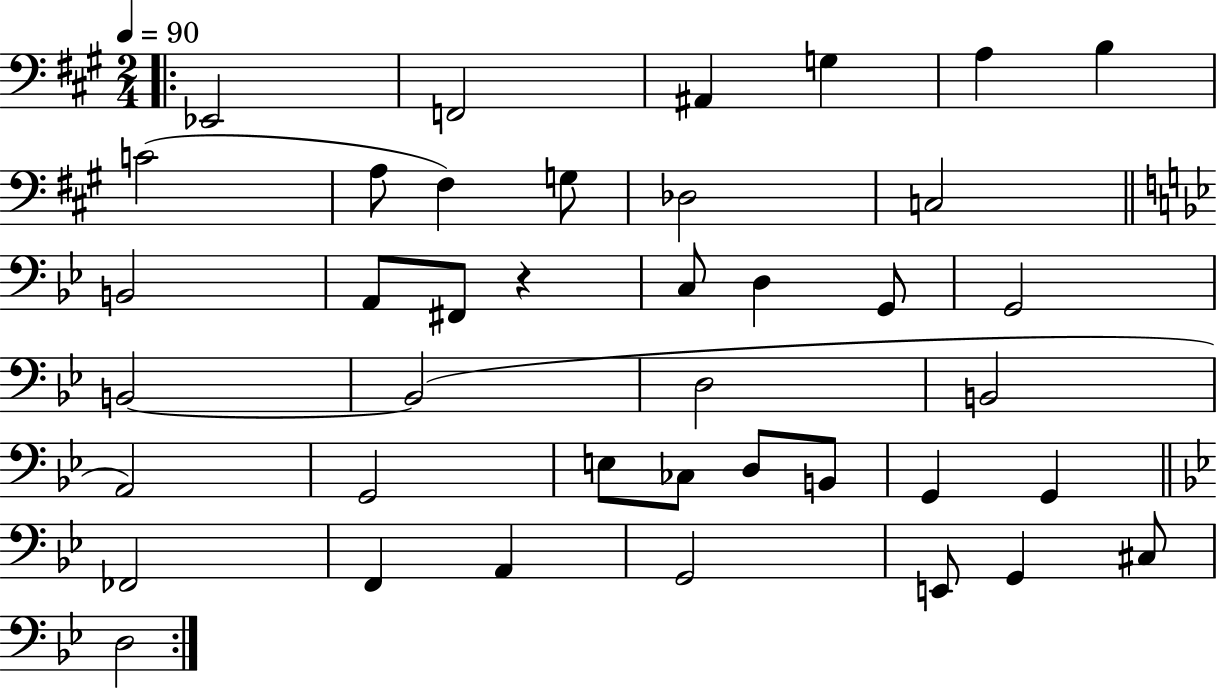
Eb2/h F2/h A#2/q G3/q A3/q B3/q C4/h A3/e F#3/q G3/e Db3/h C3/h B2/h A2/e F#2/e R/q C3/e D3/q G2/e G2/h B2/h B2/h D3/h B2/h A2/h G2/h E3/e Cb3/e D3/e B2/e G2/q G2/q Fb2/h F2/q A2/q G2/h E2/e G2/q C#3/e D3/h